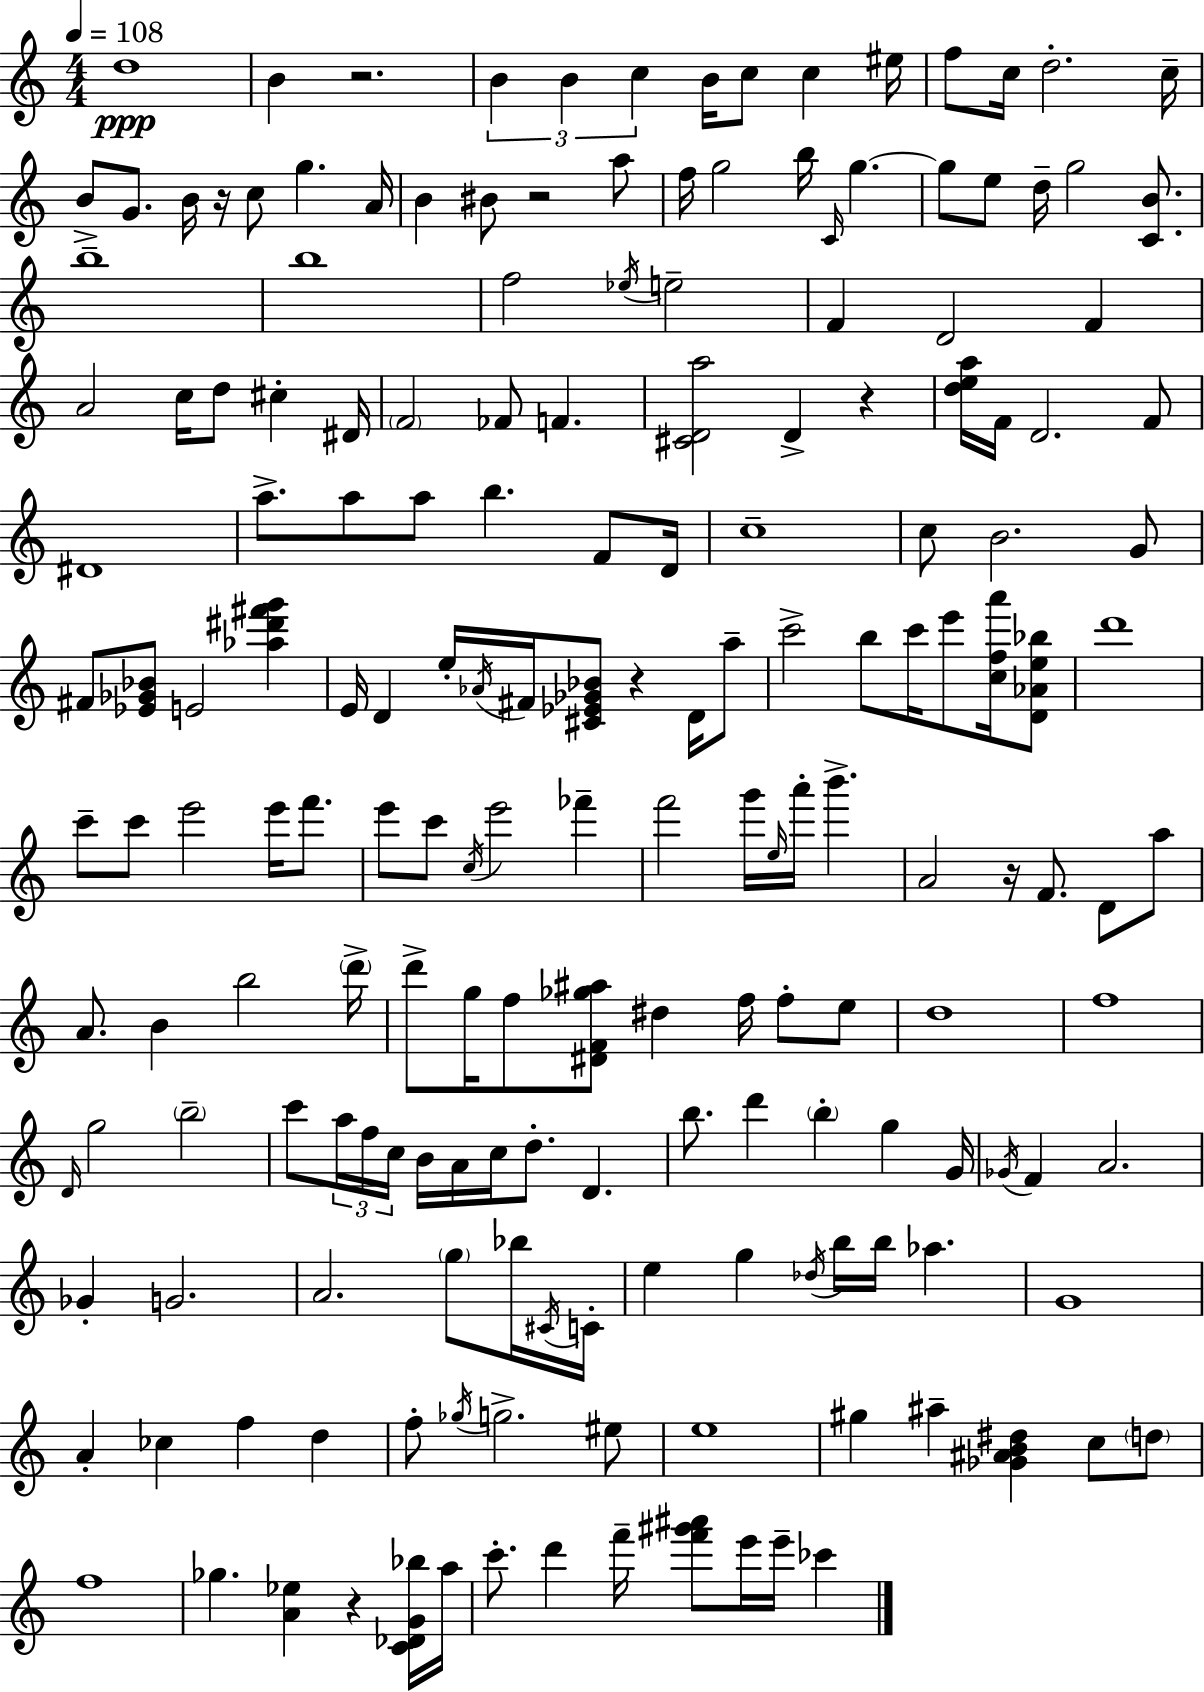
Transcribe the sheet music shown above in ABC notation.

X:1
T:
M:4/4
L:1/8
Q:1/4=108
K:Am
!ppp!d8 | B2 z6 | (3B2 B2 c2 B/2 c c2 ^e/2 | f c/2 .d6 !tenuto!c/2 |
!accent!B G3/2 B/2 z/2 c g3 A/2 | B2 ^B z4 a | f/2 g4 b/2 {C/2} g3- | g e !tenuto!d/2 g4 [CB]3/2 |
!tenuto!b8 | b8 | f4 {/_e/2} !tenuto!=e4 | F2 D4 F2 |
A4 c/2 d .^c2 ^D/2 | F4 _F =F3 | [^CDa]4 !accent!D2 z2 | [dea]/2 F/2 D6 F |
^D8 | !accent!a3/2 a a b3 F D/2 | !tenuto!c8 | c B6 G |
^F [_E_G_B] =E4 [_a^d'^f'=g']2 | E/2 D2 .e/2 {/_A/2} ^F/2 [^C_E_G_B] z2 D/2 !tenuto!=a | !accent!c'4 b c'/2 e' [cfa']/2 [D_Ae_b] | d'8 |
!tenuto!c' c' e'4 e'/2 f'3/2 | e' c' {/c/2} e'4 !tenuto!_f'2 | f'4 g'/2 {e/2} .a'/2 !accent!b'3 | A4 z/2 F3/2 D a |
A3/2 B2 b4 !accent!d'/2 | !accent!d' g/2 f [^DF_g^a] ^d2 f/2 .f e | d8 | f8 |
{D/2} g4 !tenuto!b4 | c' (3a/2 f/2 c/2 B/2 A/2 c/2 .d3/2 D3 | b3/2 d'2 .b2 g2 G/2 | {/_G/2} F2 A6 |
._G2 =G6 | A6 g _b/2 {/^C/2} .=C/2 | e2 g2 {/_d/2} b/2 b/2 _a3 | G8 |
.A2 _c2 f2 d2 | .f {/_g/2} !accent!=g6 ^e | e8 | ^g2 !tenuto!^a2 [_G^AB^d]2 c =d |
f8 | _g3 [A_e]2 z2 [C_D=G_b]/2 a/2 | .c'3/2 d'2 !tenuto!f'/2 [f'^g'^a'] e'/2 !tenuto!e'/2 _c'2 |]